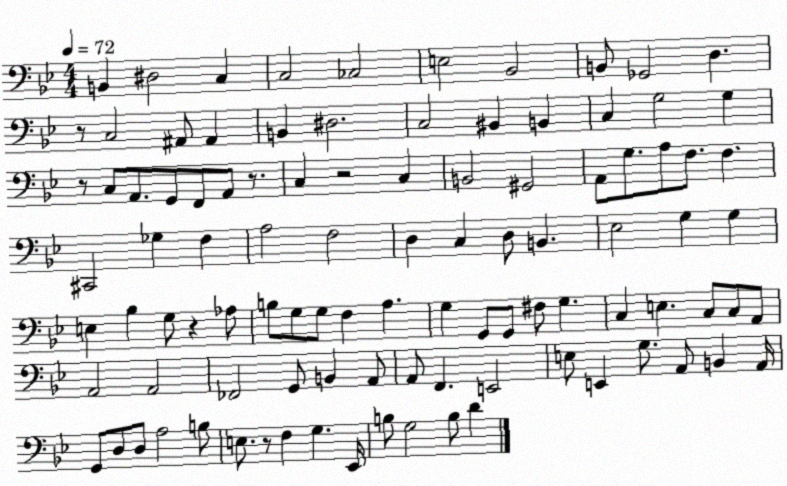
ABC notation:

X:1
T:
M:4/4
L:1/8
Q:1/4=72
K:Bb clef=bass
=B,,2 ^D,4 C,2 | C,4 _C,4 | =E,4 B,,4 | =B,, _G,,4 D,3 |
z C,4 ^A,, ^A,,2 | =B,,2 ^D,6 | C,4 ^B,,2 =B,,2 | C,2 G,4 G,2 |
z C, A,,3/2 G,, F,, A,, z3/2 | C,2 z4 C,2 | =B,,4 ^G,,4 | A,, G,3/2 A, F,3/2 F,3 |
^C,,4 _G,2 F,2 | A,4 F,4 | D,2 C,2 D, =B,,3 | E,4 G,2 G,2 |
=E,2 B,2 G, z2 _A, | =B, G, G, F,2 A,3 | G,2 G,, G,, ^F, G,3 | C,2 =E,3 C, C, A,, |
A,,4 A,,4 | _F,,4 G,, =B,,2 A,, | A,, F,,3 =E,,4 | =E, =E,,2 G,3/2 A,, =B,,2 A,,/2 |
G,, D, D, A,4 =B, | =E,3/2 z F,2 G,3 _E,,/2 | =B, G,4 =B, D2 |]